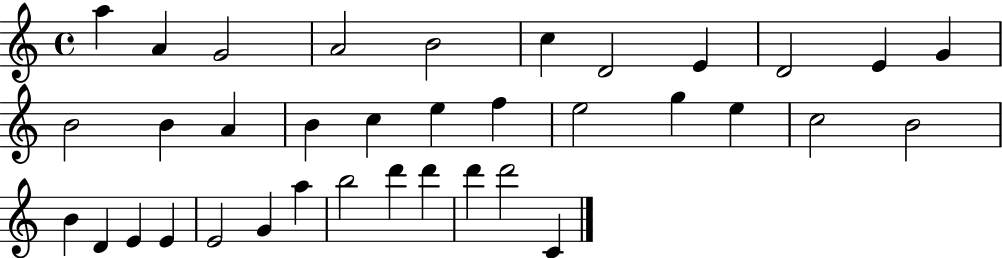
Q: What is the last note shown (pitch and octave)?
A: C4